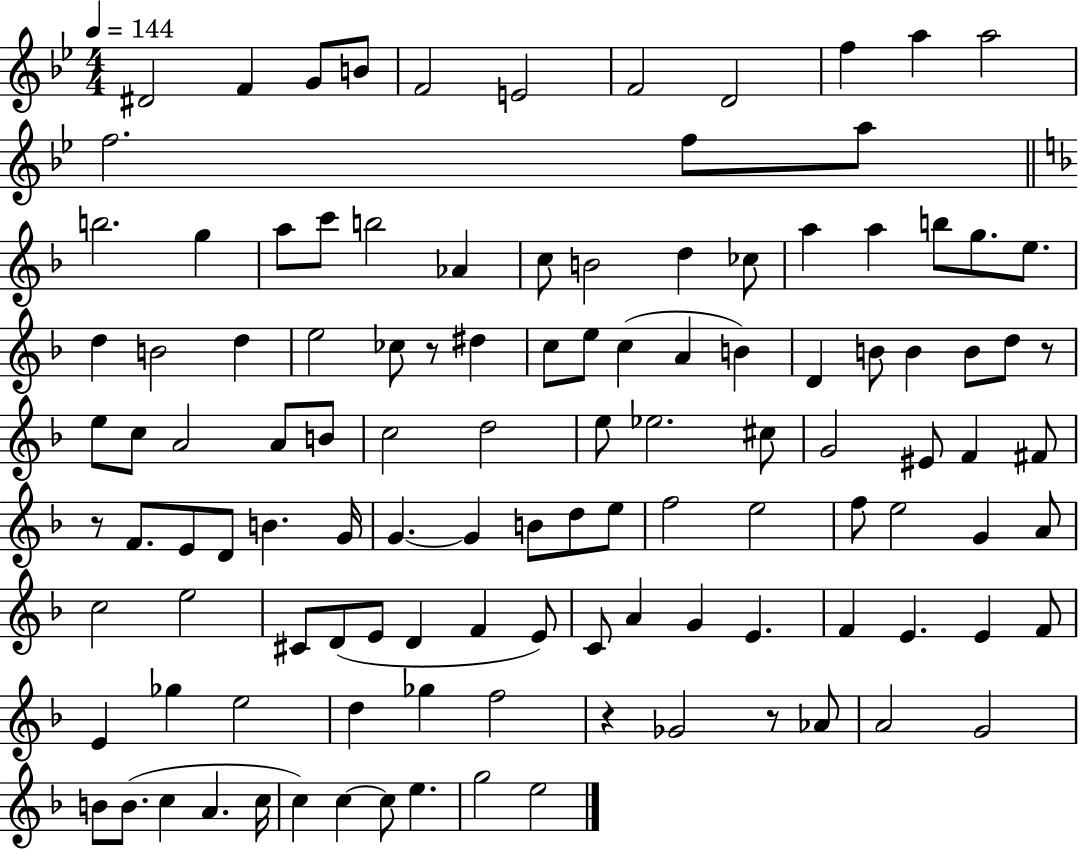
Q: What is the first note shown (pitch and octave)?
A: D#4